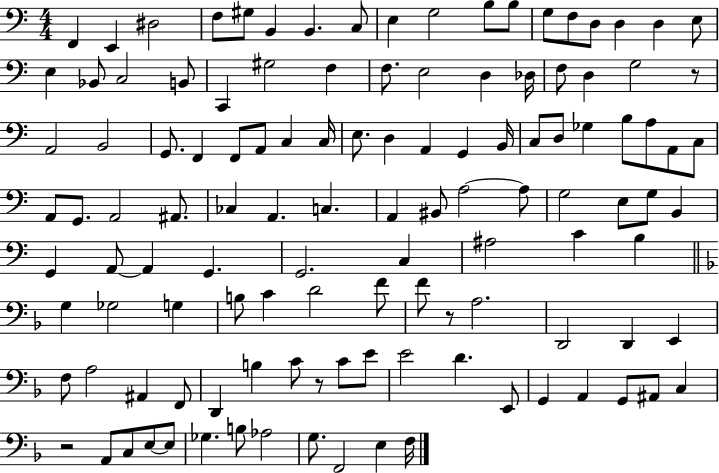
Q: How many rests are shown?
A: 4